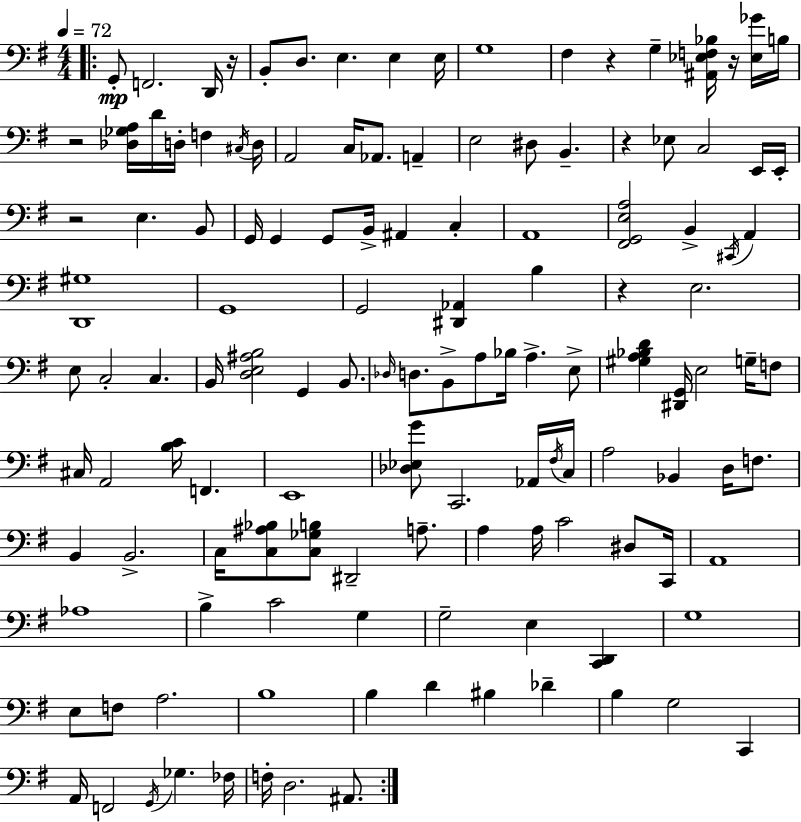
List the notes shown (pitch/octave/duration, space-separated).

G2/e F2/h. D2/s R/s B2/e D3/e. E3/q. E3/q E3/s G3/w F#3/q R/q G3/q [A#2,Eb3,F3,Bb3]/s R/s [Eb3,Gb4]/s B3/s R/h [Db3,Gb3,A3]/s D4/s D3/s F3/q {C#3/s} D3/s A2/h C3/s Ab2/e. A2/q E3/h D#3/e B2/q. R/q Eb3/e C3/h E2/s E2/s R/h E3/q. B2/e G2/s G2/q G2/e B2/s A#2/q C3/q A2/w [F#2,G2,E3,A3]/h B2/q {C#2/s} A2/q [D2,G#3]/w G2/w G2/h [D#2,Ab2]/q B3/q R/q E3/h. E3/e C3/h C3/q. B2/s [D3,E3,A#3,B3]/h G2/q B2/e. {Db3/s} D3/e. B2/e A3/e Bb3/s A3/q. E3/e [G#3,A3,Bb3,D4]/q [D#2,G2]/s E3/h G3/s F3/e C#3/s A2/h [B3,C4]/s F2/q. E2/w [Db3,Eb3,G4]/e C2/h. Ab2/s {F#3/s} C3/s A3/h Bb2/q D3/s F3/e. B2/q B2/h. C3/s [C3,A#3,Bb3]/e [C3,Gb3,B3]/e D#2/h A3/e. A3/q A3/s C4/h D#3/e C2/s A2/w Ab3/w B3/q C4/h G3/q G3/h E3/q [C2,D2]/q G3/w E3/e F3/e A3/h. B3/w B3/q D4/q B#3/q Db4/q B3/q G3/h C2/q A2/s F2/h {G2/s} Gb3/q. Fb3/s F3/s D3/h. A#2/e.